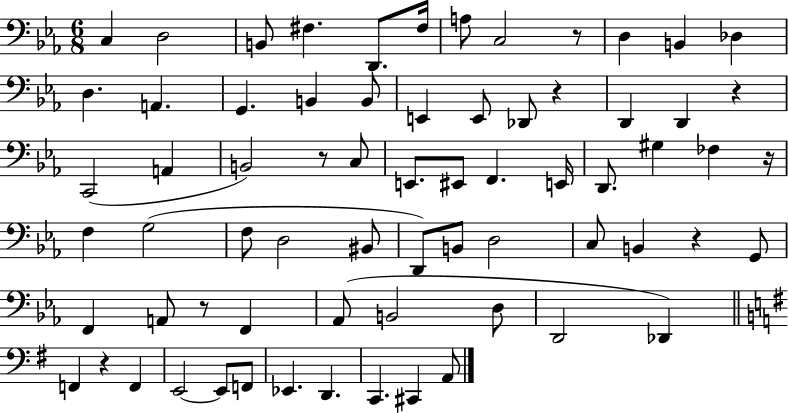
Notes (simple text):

C3/q D3/h B2/e F#3/q. D2/e. F#3/s A3/e C3/h R/e D3/q B2/q Db3/q D3/q. A2/q. G2/q. B2/q B2/e E2/q E2/e Db2/e R/q D2/q D2/q R/q C2/h A2/q B2/h R/e C3/e E2/e. E#2/e F2/q. E2/s D2/e. G#3/q Fb3/q R/s F3/q G3/h F3/e D3/h B#2/e D2/e B2/e D3/h C3/e B2/q R/q G2/e F2/q A2/e R/e F2/q Ab2/e B2/h D3/e D2/h Db2/q F2/q R/q F2/q E2/h E2/e F2/e Eb2/q. D2/q. C2/q. C#2/q A2/e